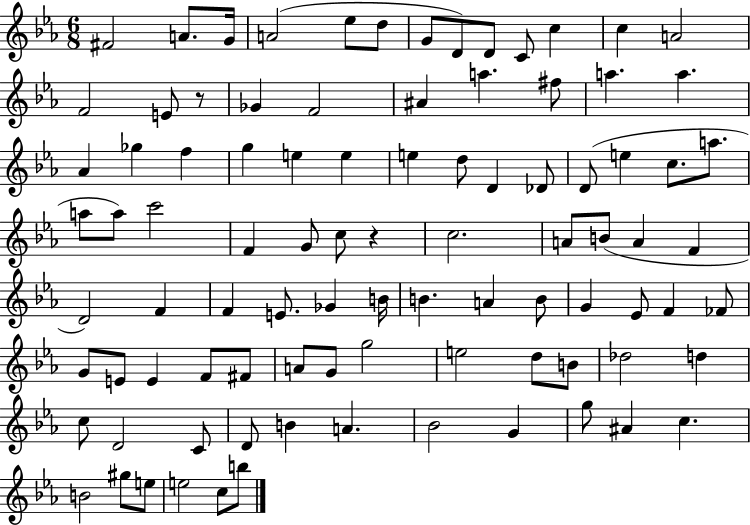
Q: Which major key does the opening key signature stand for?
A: Eb major